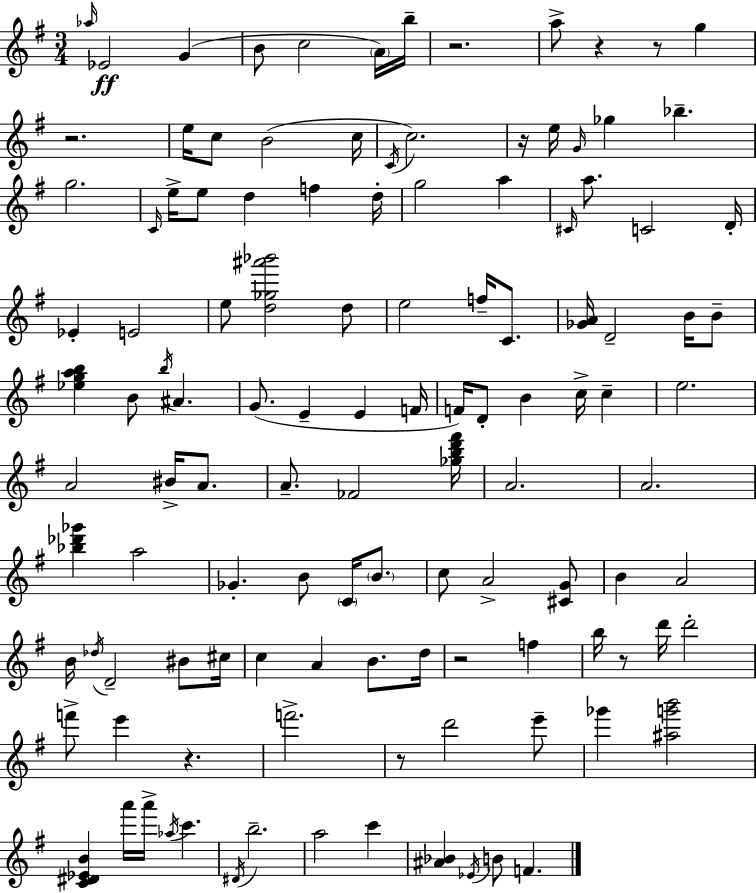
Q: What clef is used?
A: treble